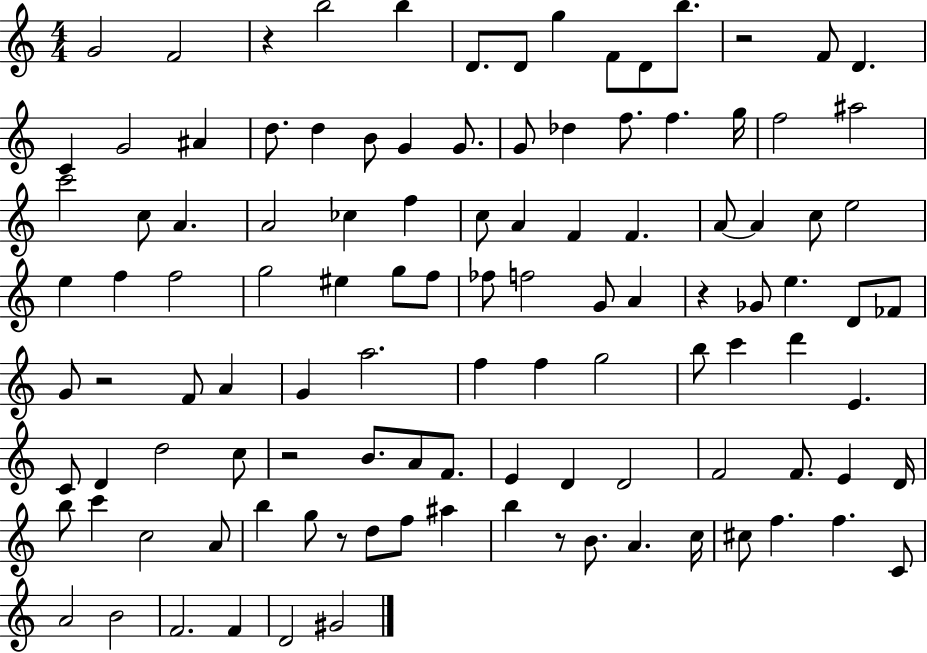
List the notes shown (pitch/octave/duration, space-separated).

G4/h F4/h R/q B5/h B5/q D4/e. D4/e G5/q F4/e D4/e B5/e. R/h F4/e D4/q. C4/q G4/h A#4/q D5/e. D5/q B4/e G4/q G4/e. G4/e Db5/q F5/e. F5/q. G5/s F5/h A#5/h C6/h C5/e A4/q. A4/h Cb5/q F5/q C5/e A4/q F4/q F4/q. A4/e A4/q C5/e E5/h E5/q F5/q F5/h G5/h E#5/q G5/e F5/e Fb5/e F5/h G4/e A4/q R/q Gb4/e E5/q. D4/e Fb4/e G4/e R/h F4/e A4/q G4/q A5/h. F5/q F5/q G5/h B5/e C6/q D6/q E4/q. C4/e D4/q D5/h C5/e R/h B4/e. A4/e F4/e. E4/q D4/q D4/h F4/h F4/e. E4/q D4/s B5/e C6/q C5/h A4/e B5/q G5/e R/e D5/e F5/e A#5/q B5/q R/e B4/e. A4/q. C5/s C#5/e F5/q. F5/q. C4/e A4/h B4/h F4/h. F4/q D4/h G#4/h